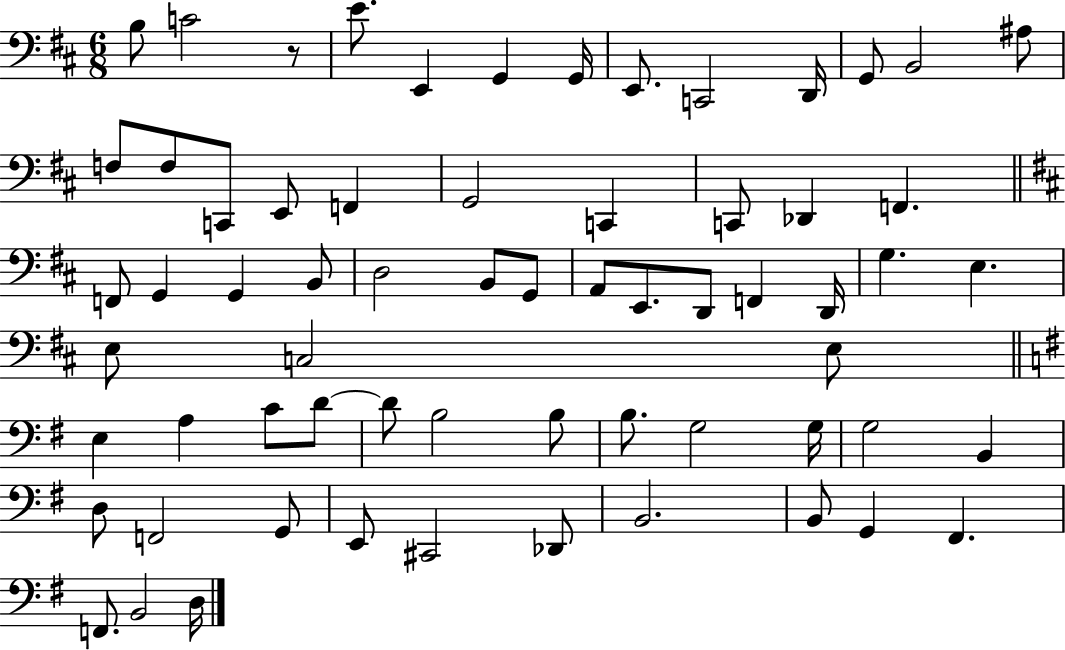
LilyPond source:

{
  \clef bass
  \numericTimeSignature
  \time 6/8
  \key d \major
  b8 c'2 r8 | e'8. e,4 g,4 g,16 | e,8. c,2 d,16 | g,8 b,2 ais8 | \break f8 f8 c,8 e,8 f,4 | g,2 c,4 | c,8 des,4 f,4. | \bar "||" \break \key b \minor f,8 g,4 g,4 b,8 | d2 b,8 g,8 | a,8 e,8. d,8 f,4 d,16 | g4. e4. | \break e8 c2 e8 | \bar "||" \break \key e \minor e4 a4 c'8 d'8~ | d'8 b2 b8 | b8. g2 g16 | g2 b,4 | \break d8 f,2 g,8 | e,8 cis,2 des,8 | b,2. | b,8 g,4 fis,4. | \break f,8. b,2 d16 | \bar "|."
}